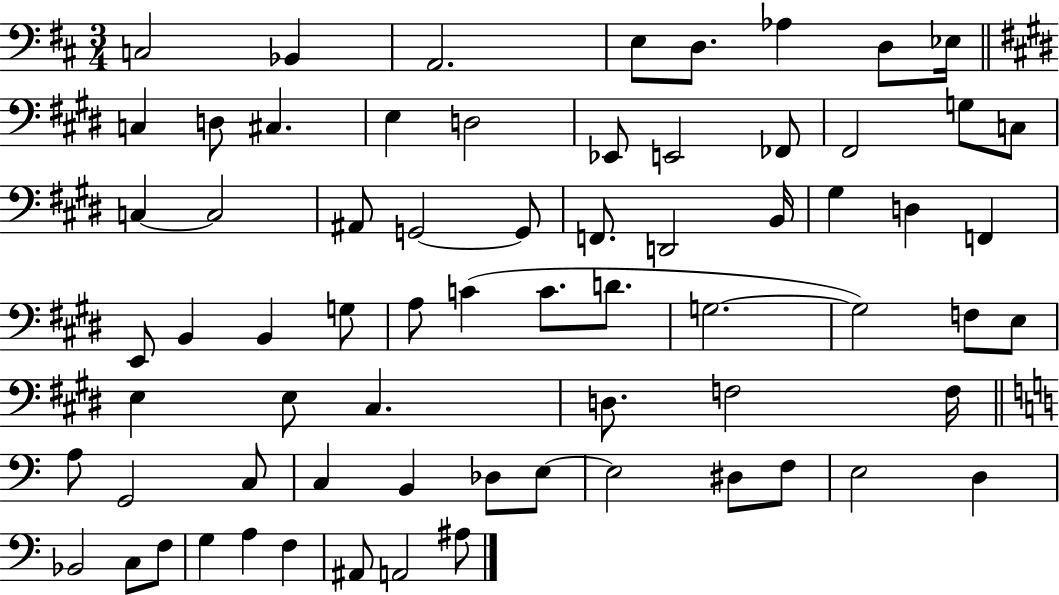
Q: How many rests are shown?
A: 0